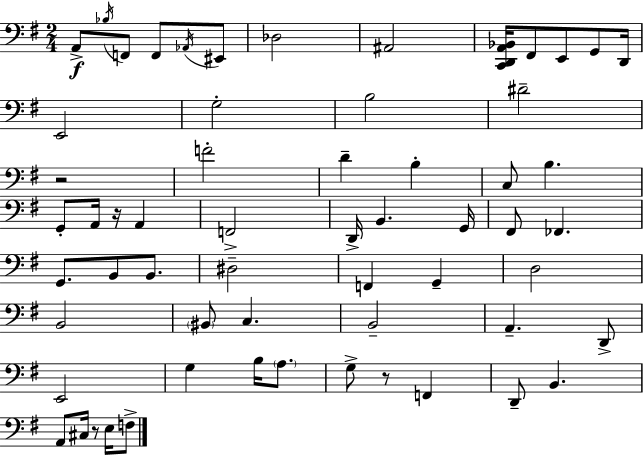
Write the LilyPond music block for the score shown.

{
  \clef bass
  \numericTimeSignature
  \time 2/4
  \key e \minor
  a,8->\f \acciaccatura { bes16 } f,8 f,8 \acciaccatura { aes,16 } eis,8 | des2 | ais,2 | <c, d, a, bes,>16 fis,8 e,8 g,8 d,16 | \break e,2 | g2-. | b2 | dis'2-- | \break r2 | f'2-. | d'4-- b4-. | c8 b4. | \break g,8-. a,16 r16 a,4 | f,2-> | d,16-> b,4. g,16 | fis,8 fes,4. | \break g,8. b,8 b,8. | dis2-- | f,4 g,4-- | d2 | \break b,2 | \parenthesize bis,8 c4. | b,2-- | a,4.-- d,8-> | \break e,2 | g4 b16 \parenthesize a8. | g8-> r8 f,4 | d,8-- b,4. | \break a,8 cis16 r8 e16 f8-> | \bar "|."
}